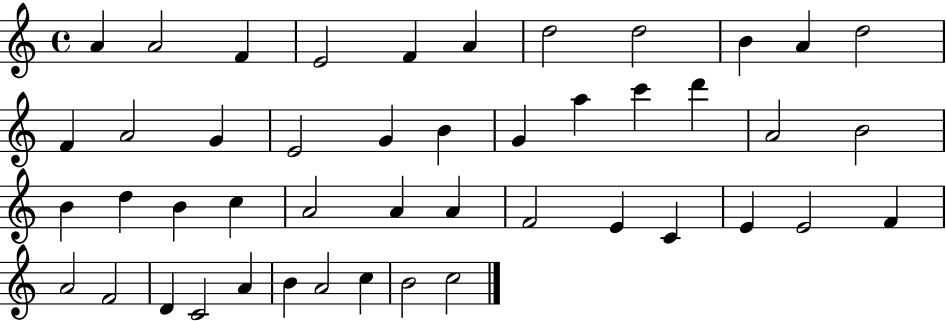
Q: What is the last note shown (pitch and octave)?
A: C5